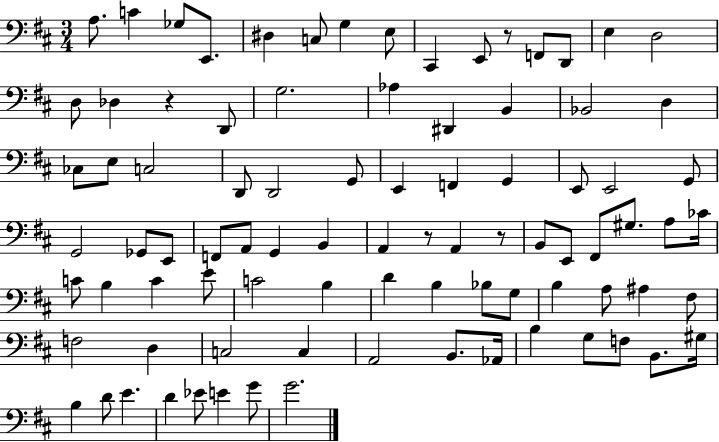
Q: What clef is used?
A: bass